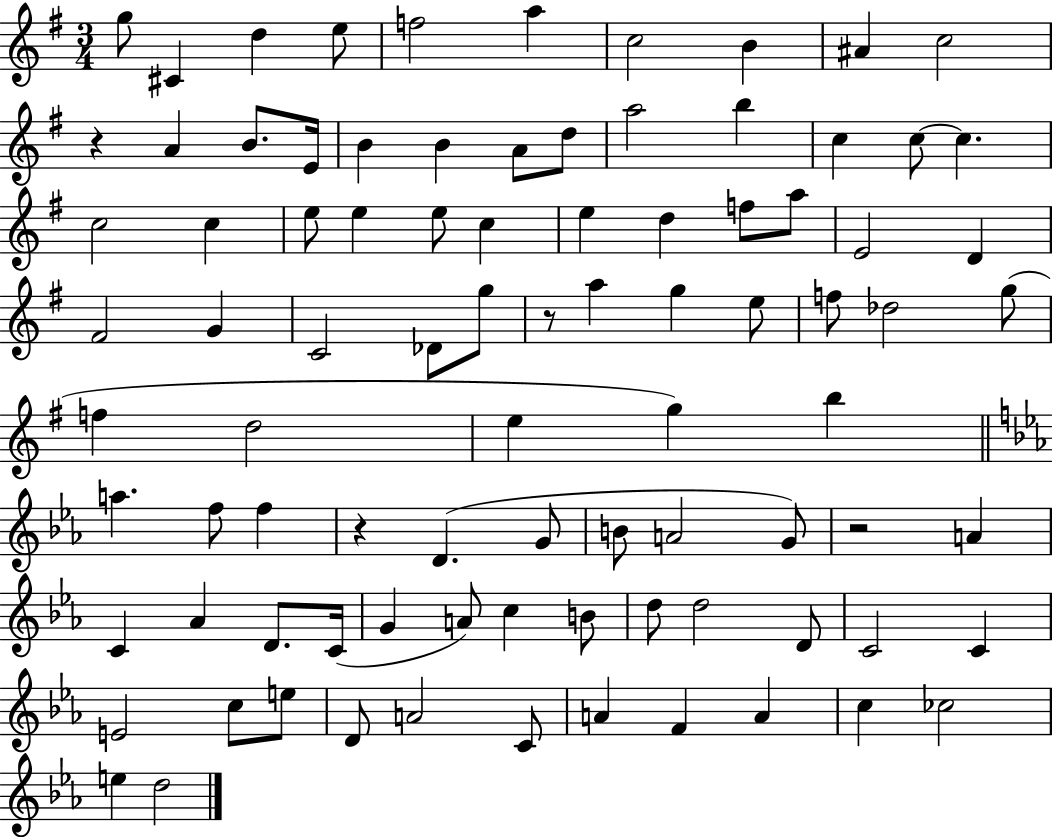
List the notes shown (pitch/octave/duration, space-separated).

G5/e C#4/q D5/q E5/e F5/h A5/q C5/h B4/q A#4/q C5/h R/q A4/q B4/e. E4/s B4/q B4/q A4/e D5/e A5/h B5/q C5/q C5/e C5/q. C5/h C5/q E5/e E5/q E5/e C5/q E5/q D5/q F5/e A5/e E4/h D4/q F#4/h G4/q C4/h Db4/e G5/e R/e A5/q G5/q E5/e F5/e Db5/h G5/e F5/q D5/h E5/q G5/q B5/q A5/q. F5/e F5/q R/q D4/q. G4/e B4/e A4/h G4/e R/h A4/q C4/q Ab4/q D4/e. C4/s G4/q A4/e C5/q B4/e D5/e D5/h D4/e C4/h C4/q E4/h C5/e E5/e D4/e A4/h C4/e A4/q F4/q A4/q C5/q Cb5/h E5/q D5/h